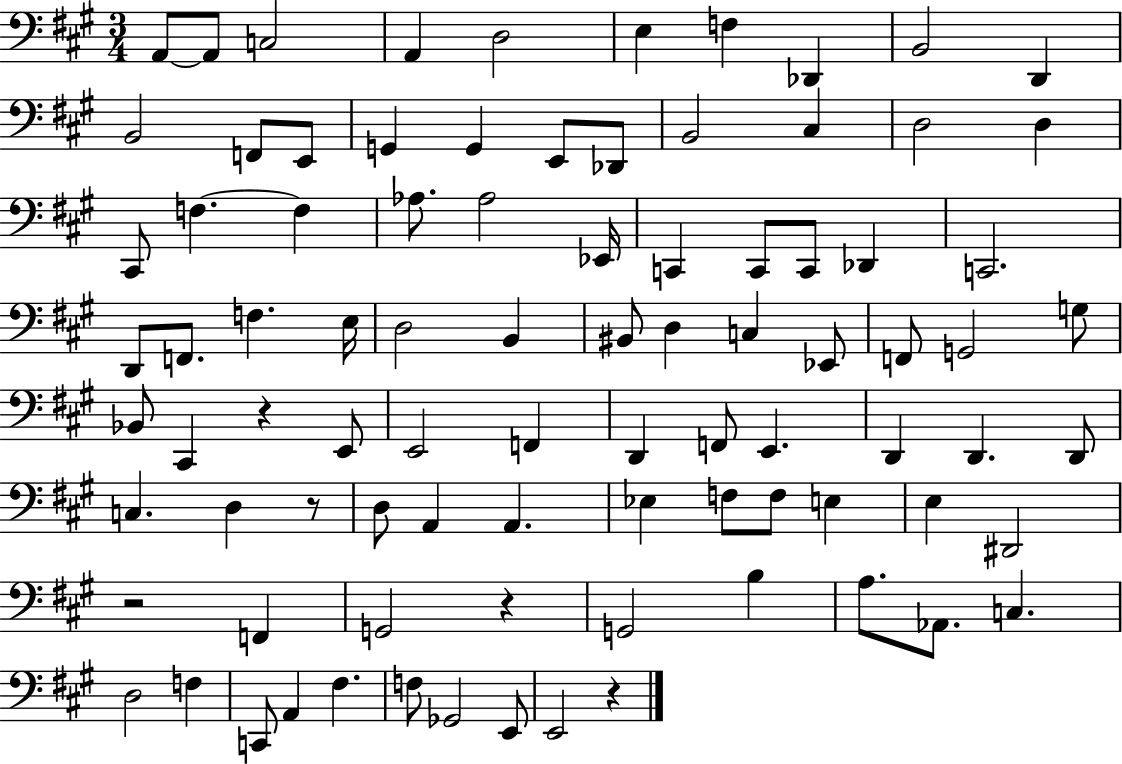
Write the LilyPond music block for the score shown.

{
  \clef bass
  \numericTimeSignature
  \time 3/4
  \key a \major
  a,8~ a,8 c2 | a,4 d2 | e4 f4 des,4 | b,2 d,4 | \break b,2 f,8 e,8 | g,4 g,4 e,8 des,8 | b,2 cis4 | d2 d4 | \break cis,8 f4.~ f4 | aes8. aes2 ees,16 | c,4 c,8 c,8 des,4 | c,2. | \break d,8 f,8. f4. e16 | d2 b,4 | bis,8 d4 c4 ees,8 | f,8 g,2 g8 | \break bes,8 cis,4 r4 e,8 | e,2 f,4 | d,4 f,8 e,4. | d,4 d,4. d,8 | \break c4. d4 r8 | d8 a,4 a,4. | ees4 f8 f8 e4 | e4 dis,2 | \break r2 f,4 | g,2 r4 | g,2 b4 | a8. aes,8. c4. | \break d2 f4 | c,8 a,4 fis4. | f8 ges,2 e,8 | e,2 r4 | \break \bar "|."
}